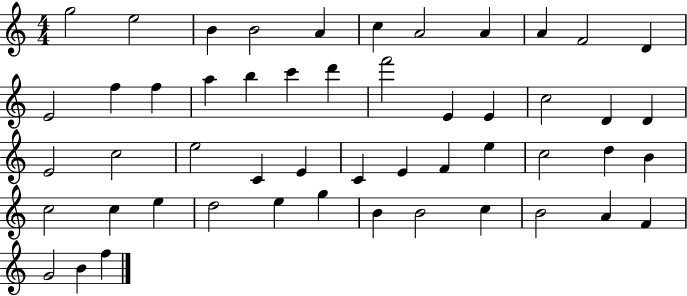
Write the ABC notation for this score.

X:1
T:
M:4/4
L:1/8
K:C
g4 e4 | B2 B4 A2 | c2 A4 A2 | A2 F4 D2 |
E4 f2 f2 | a2 b2 c'2 d'2 | f'4 E2 E2 | c4 D2 D2 |
E4 c4 | e4 C2 E2 | C2 E2 F2 e2 | c4 d2 B2 |
c4 c2 e2 | d4 e2 g2 | B2 B4 c2 | B4 A2 F2 |
G4 B2 f2 |]